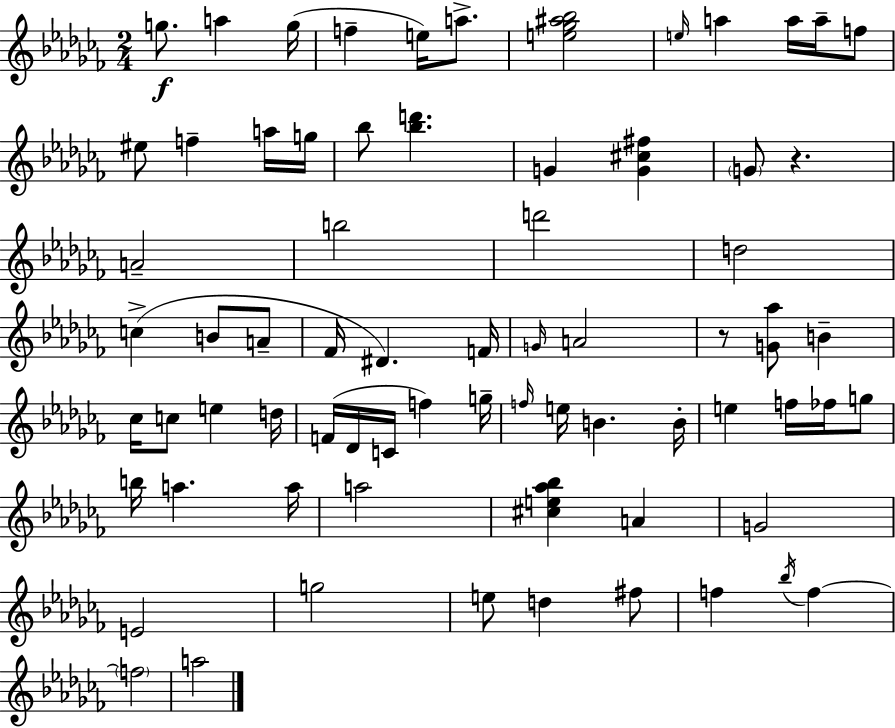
G5/e. A5/q G5/s F5/q E5/s A5/e. [E5,Gb5,A#5,Bb5]/h {E5/s} A5/q A5/s A5/s F5/e E#5/e F5/q A5/s G5/s Bb5/e [Bb5,D6]/q. G4/q [G4,C#5,F#5]/q G4/e R/q. A4/h B5/h D6/h D5/h C5/q B4/e A4/e Fb4/s D#4/q. F4/s {G4/s} A4/h R/e [G4,Ab5]/e B4/q Cb5/s C5/e E5/q D5/s F4/s Db4/s C4/s F5/q G5/s {F5/s} E5/s B4/q. B4/s E5/q F5/s Fb5/s G5/e B5/s A5/q. A5/s A5/h [C#5,E5,Ab5,Bb5]/q A4/q G4/h E4/h G5/h E5/e D5/q F#5/e F5/q {Bb5/s} F5/q F5/h A5/h